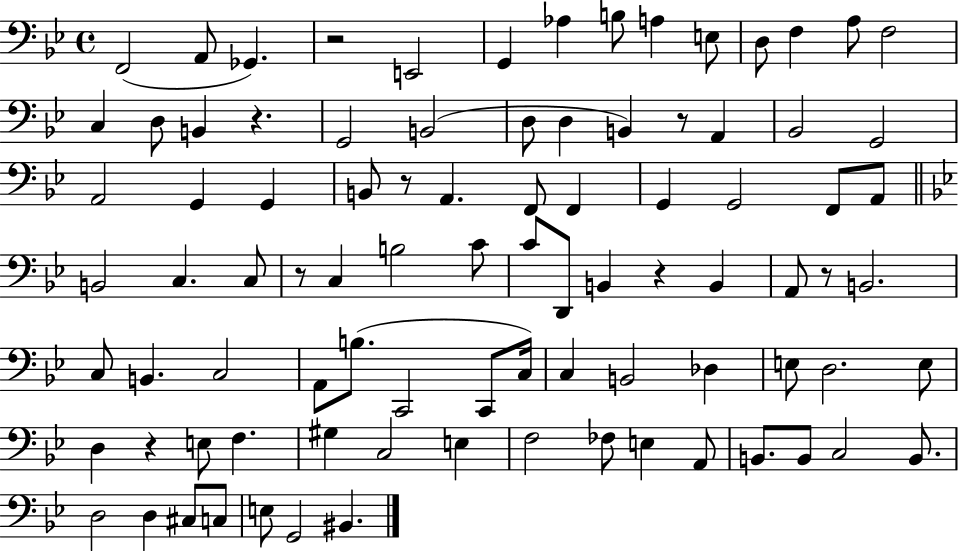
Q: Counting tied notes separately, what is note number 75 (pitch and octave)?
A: B2